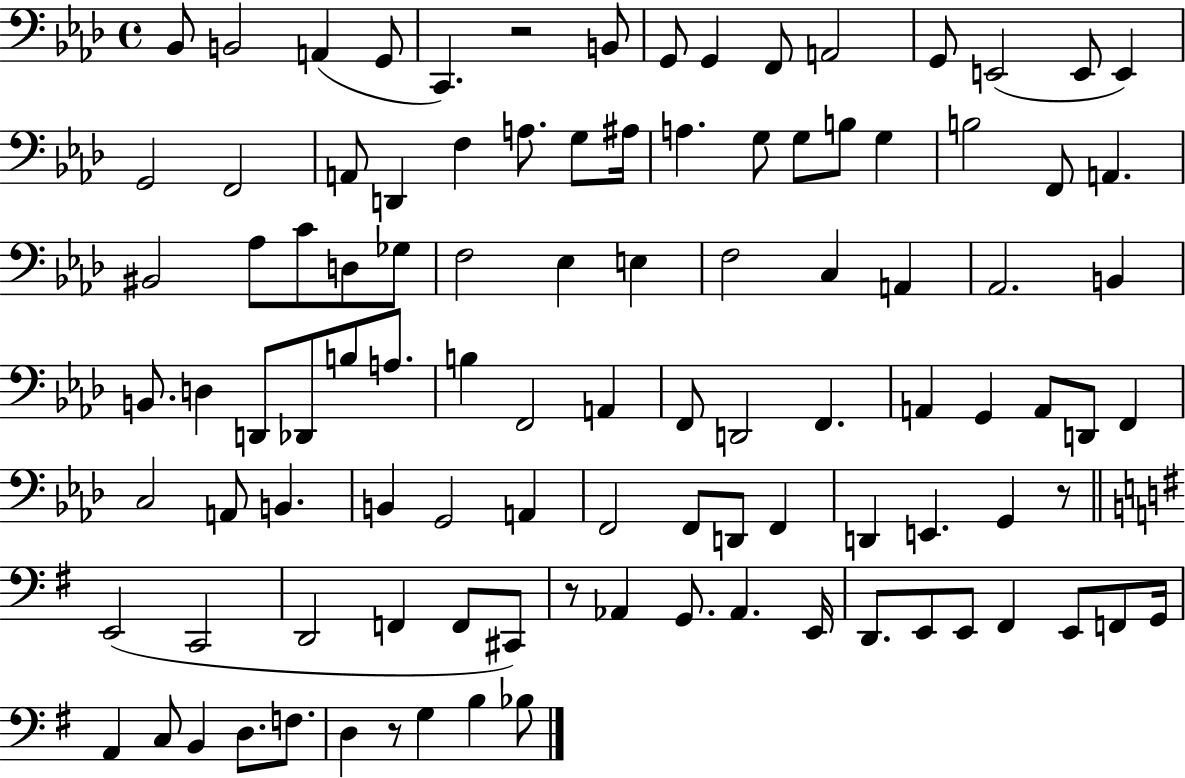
{
  \clef bass
  \time 4/4
  \defaultTimeSignature
  \key aes \major
  bes,8 b,2 a,4( g,8 | c,4.) r2 b,8 | g,8 g,4 f,8 a,2 | g,8 e,2( e,8 e,4) | \break g,2 f,2 | a,8 d,4 f4 a8. g8 ais16 | a4. g8 g8 b8 g4 | b2 f,8 a,4. | \break bis,2 aes8 c'8 d8 ges8 | f2 ees4 e4 | f2 c4 a,4 | aes,2. b,4 | \break b,8. d4 d,8 des,8 b8 a8. | b4 f,2 a,4 | f,8 d,2 f,4. | a,4 g,4 a,8 d,8 f,4 | \break c2 a,8 b,4. | b,4 g,2 a,4 | f,2 f,8 d,8 f,4 | d,4 e,4. g,4 r8 | \break \bar "||" \break \key g \major e,2( c,2 | d,2 f,4 f,8 cis,8) | r8 aes,4 g,8. aes,4. e,16 | d,8. e,8 e,8 fis,4 e,8 f,8 g,16 | \break a,4 c8 b,4 d8. f8. | d4 r8 g4 b4 bes8 | \bar "|."
}